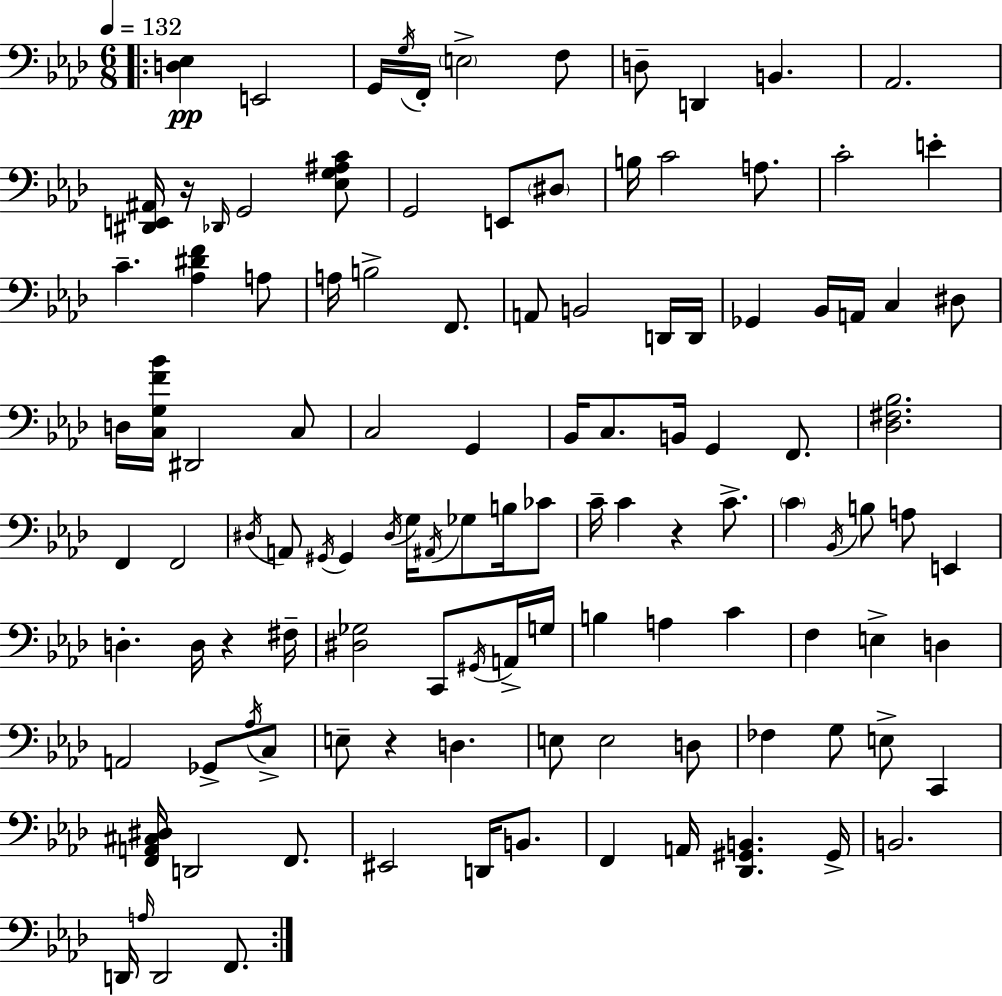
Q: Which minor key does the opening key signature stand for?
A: F minor